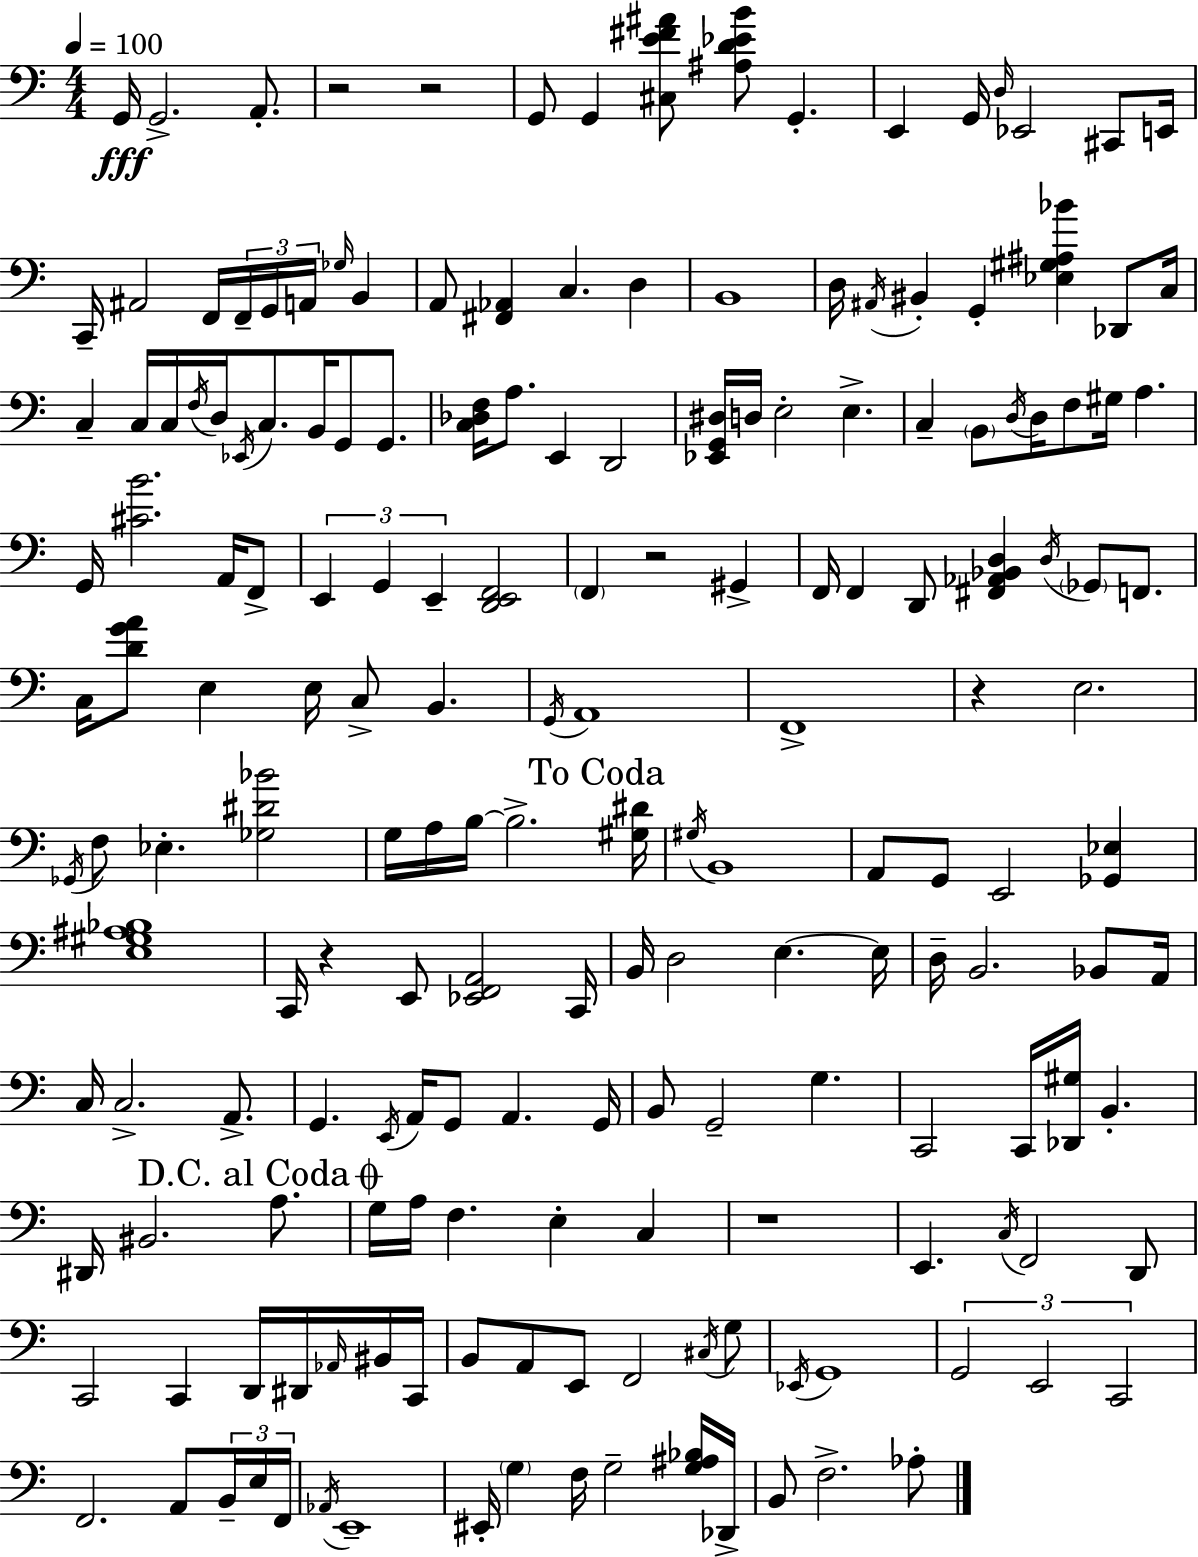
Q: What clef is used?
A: bass